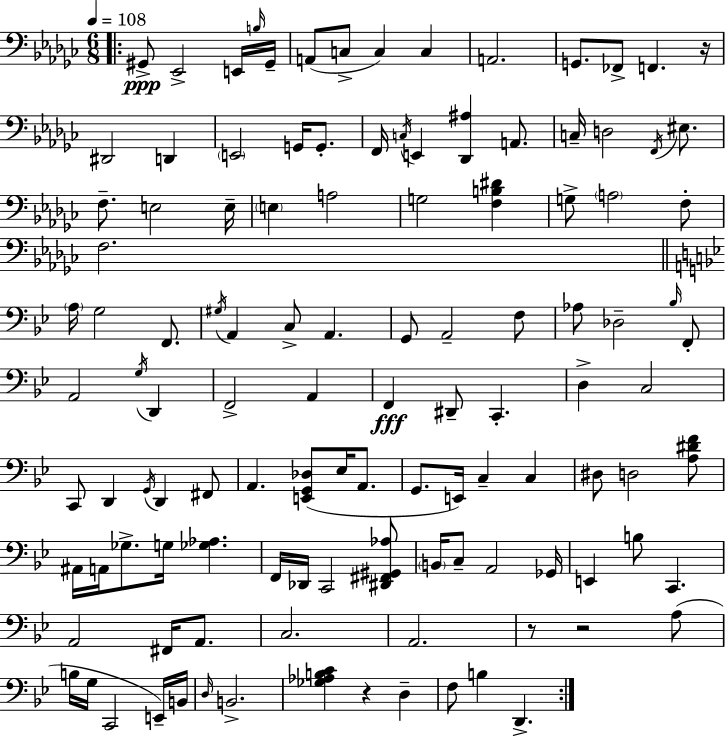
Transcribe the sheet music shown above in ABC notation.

X:1
T:
M:6/8
L:1/8
Q:1/4=108
K:Ebm clef=bass
|: !ppp!!accent!^G,, !accent!E,,4 =E,,/2 {=B,/2} !tenuto!^G,,/2 | (=A,, !accent!=C, =C,2) =C,2 | =A,,6 | =G,,3/2 !accent!_F,, =F,,3 z/2 |
^D,,4 =D,,2 | =E,,4 =G,,/2 .=G,,3/2 | F,,/2 {/=C,/2} =E,,2 [D,,^A,]2 =A,,3/2 | !tenuto!=C,/2 =D,4 {/F,,/2} ^E,3/2 |
!tenuto!F,3/2 =E,4 !tenuto!=E,/2 | =E,2 =A,4 | =G,4 [F,=B,^D]2 | !accent!=G, =A,4 .F, |
F,6 ||
K:Bb clef=bass
A,/2 G,4 F,,3/2 | {/^G,/2} A,,2 !accent!C, A,,3 | G,, !tenuto!A,,4 F, | _A, !tenuto!_D,4 {B,/2} .F,, |
A,,4 {/G,/2} D,,2 | !accent!F,,4 A,,2 | !fff!F,,2 !tenuto!^D,, .C,,3 | !accent!D,2 C,4 |
C,, D,,2 {/G,,/2} D,,2 ^F,, | A,,3 ([=E,,G,,_D,] _E,/2 A,,3/2 | G,,3/2 =E,,/2) !tenuto!C,2 C,2 | ^D, =D,4 [A,^DF] |
^A,,/2 =A,,/2 !accent!_G,3/2 =G,/2 [_G,_A,]3 | F,,/2 _D,,/2 C,,4 [^D,,^F,,^G,,_A,] | =B,,/2 !tenuto!C, A,,4 _G,,/2 | =E,,2 =B, C,,3 |
A,,4 ^F,,/2 A,,3/2 | C,6 | A,,6 | z z4 (A, |
=B,/2 G,/2 C,,4 !tenuto!=E,,/2) =B,,/2 | {D,/2} !accent!=B,,6 | [_G,_A,=B,C]2 z2 !tenuto!D,2 | F, =B,2 !accent!D,,3 :|